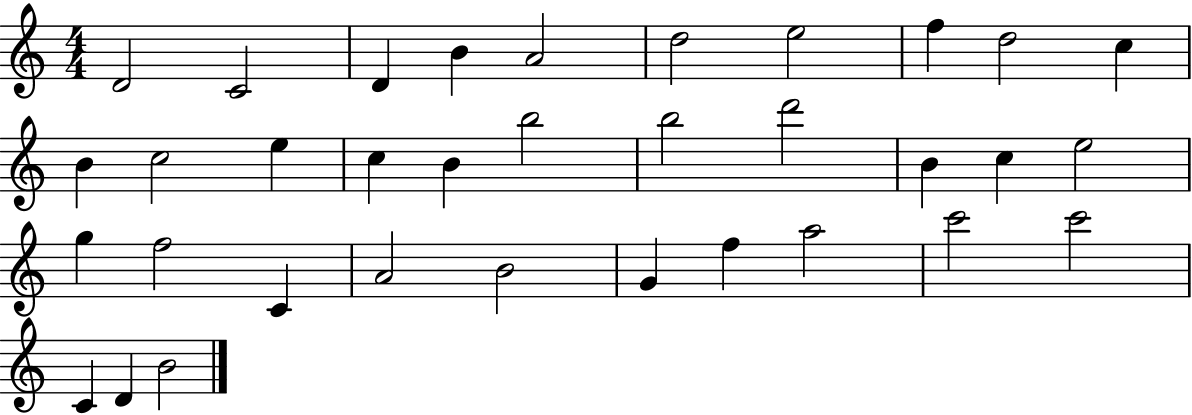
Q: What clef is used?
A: treble